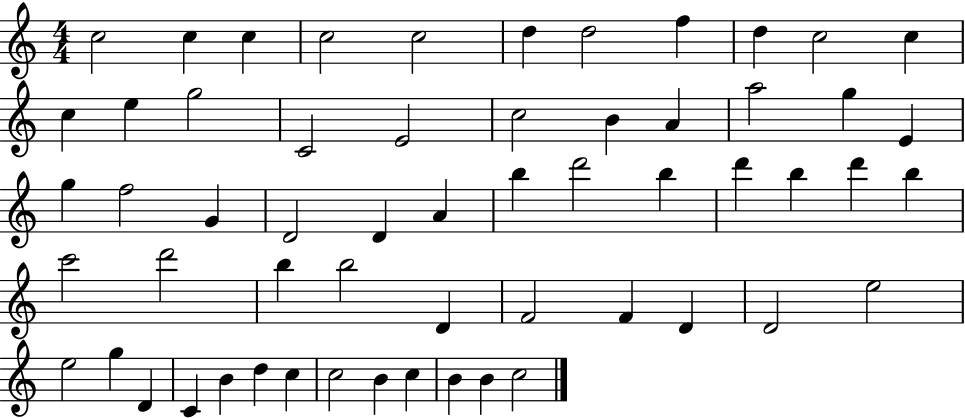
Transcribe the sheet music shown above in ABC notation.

X:1
T:
M:4/4
L:1/8
K:C
c4 c2 c2 | c4 c4 | d2 d4 f2 | d2 c4 c2 |
c2 e2 g4 | C4 E4 | c4 B2 A2 | a4 g2 E2 |
g2 f4 G2 | D4 D2 A2 | b2 d'4 b2 | d'2 b2 d'2 b2 |
c'4 d'4 | b2 b4 D2 | F4 F2 D2 | D4 e4 |
e4 g2 D2 | C2 B2 d2 c2 | c4 B2 c2 | B2 B2 c4 |]